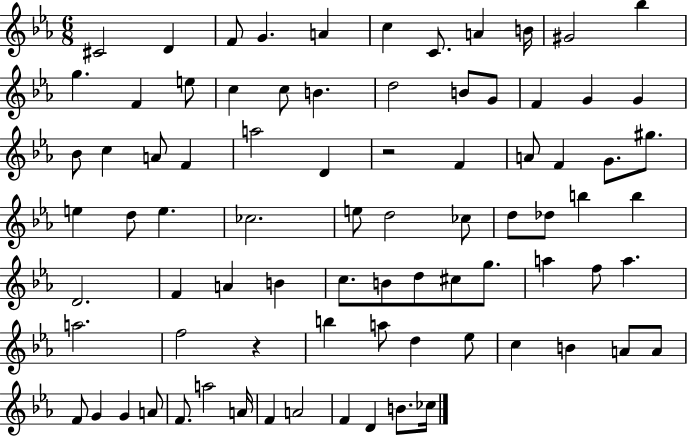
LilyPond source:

{
  \clef treble
  \numericTimeSignature
  \time 6/8
  \key ees \major
  cis'2 d'4 | f'8 g'4. a'4 | c''4 c'8. a'4 b'16 | gis'2 bes''4 | \break g''4. f'4 e''8 | c''4 c''8 b'4. | d''2 b'8 g'8 | f'4 g'4 g'4 | \break bes'8 c''4 a'8 f'4 | a''2 d'4 | r2 f'4 | a'8 f'4 g'8. gis''8. | \break e''4 d''8 e''4. | ces''2. | e''8 d''2 ces''8 | d''8 des''8 b''4 b''4 | \break d'2. | f'4 a'4 b'4 | c''8. b'8 d''8 cis''8 g''8. | a''4 f''8 a''4. | \break a''2. | f''2 r4 | b''4 a''8 d''4 ees''8 | c''4 b'4 a'8 a'8 | \break f'8 g'4 g'4 a'8 | f'8. a''2 a'16 | f'4 a'2 | f'4 d'4 b'8. ces''16 | \break \bar "|."
}